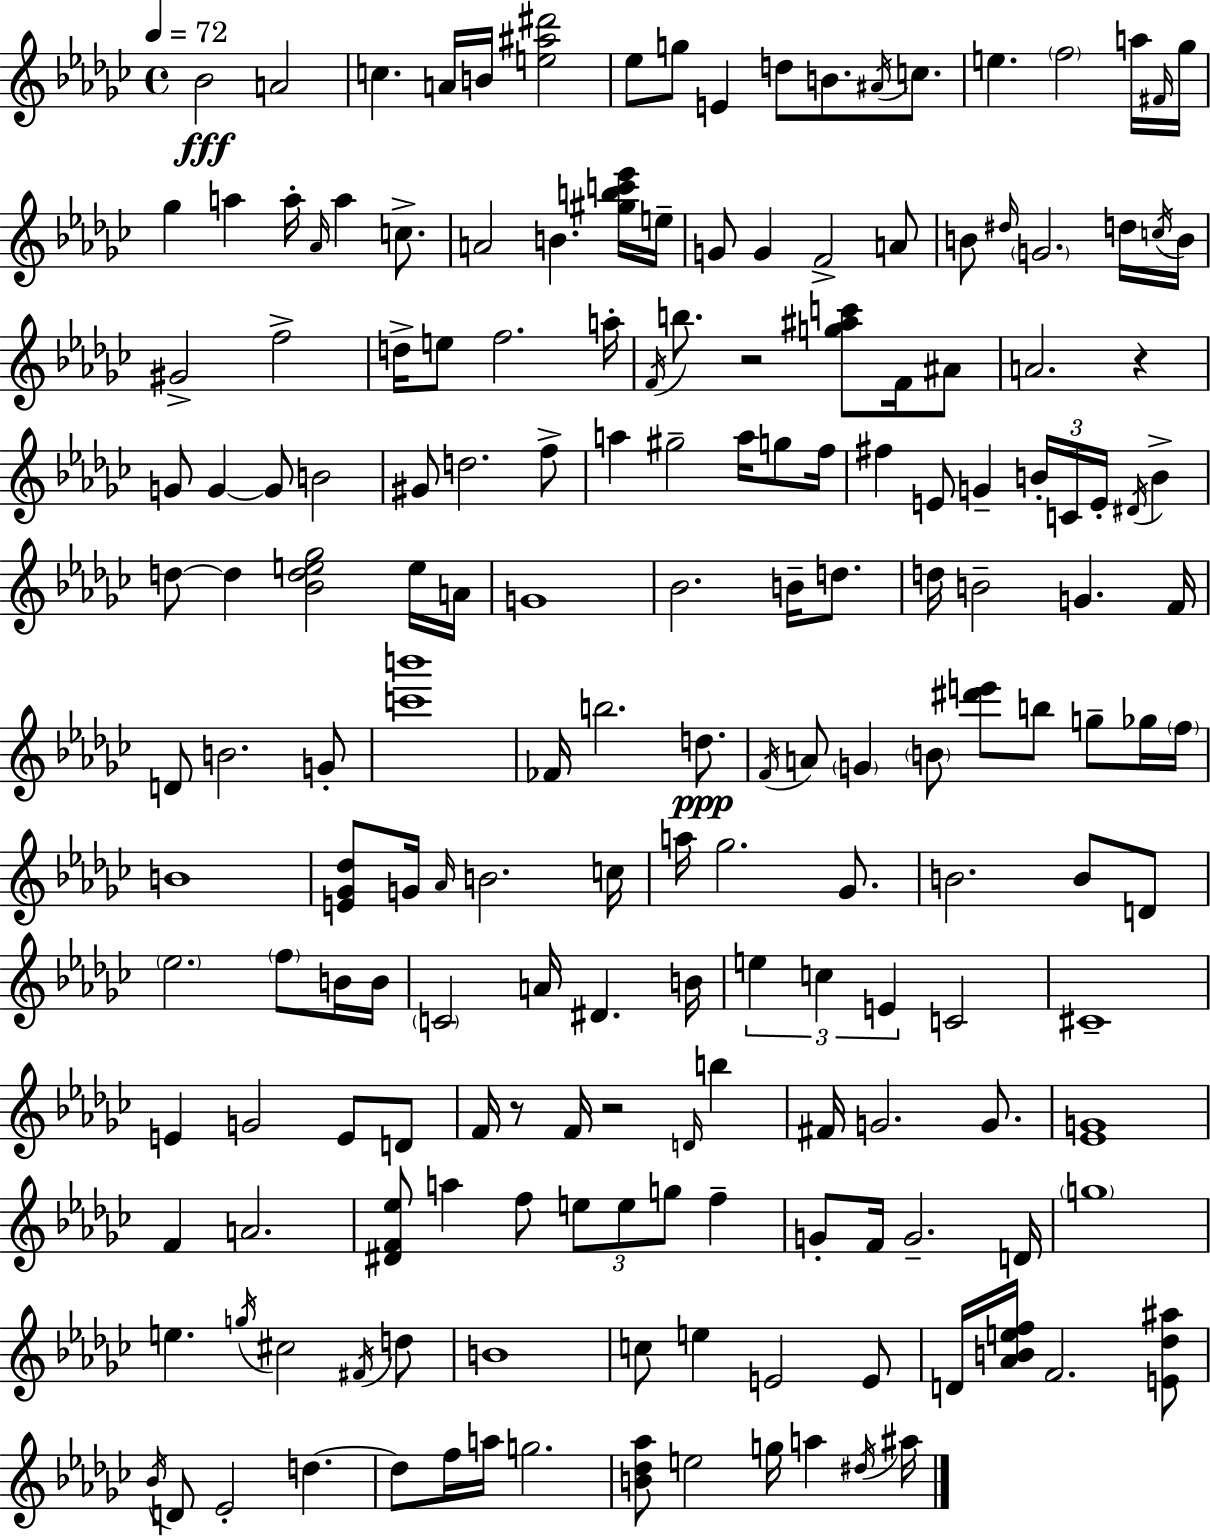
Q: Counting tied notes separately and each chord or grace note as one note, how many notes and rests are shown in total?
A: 182